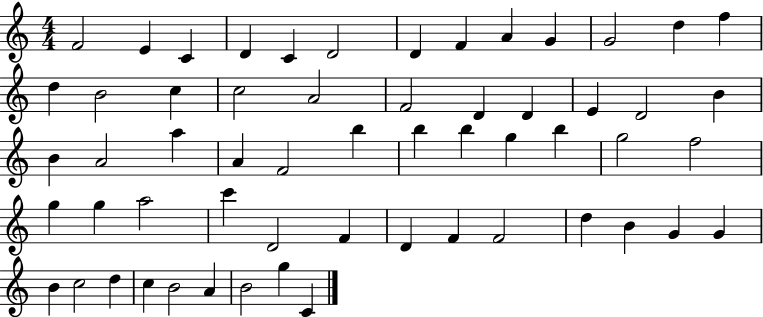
X:1
T:
M:4/4
L:1/8
K:C
F4 E2 C2 | D2 C2 D4 | D2 F2 A2 G2 | G4 d2 f2 |
d2 B4 c2 | c4 A4 | F4 D2 D2 | E2 D4 B2 |
B2 A4 a2 | A2 F4 b2 | b2 b2 g2 b2 | g4 f4 |
g2 g2 a4 | c'2 D4 F2 | D2 F2 F4 | d2 B2 G2 G2 |
B2 c4 d2 | c2 B4 A2 | B4 g2 C2 |]